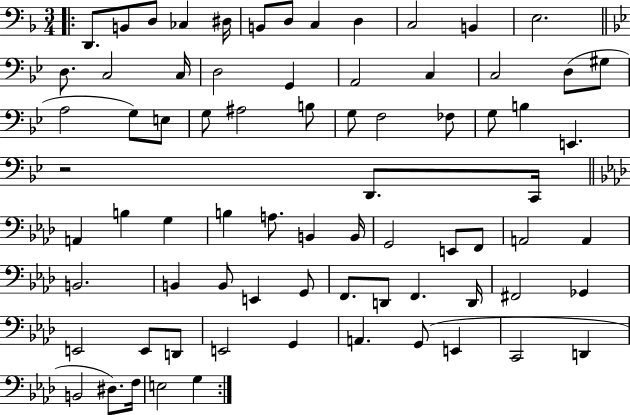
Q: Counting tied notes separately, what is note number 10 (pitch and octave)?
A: C3